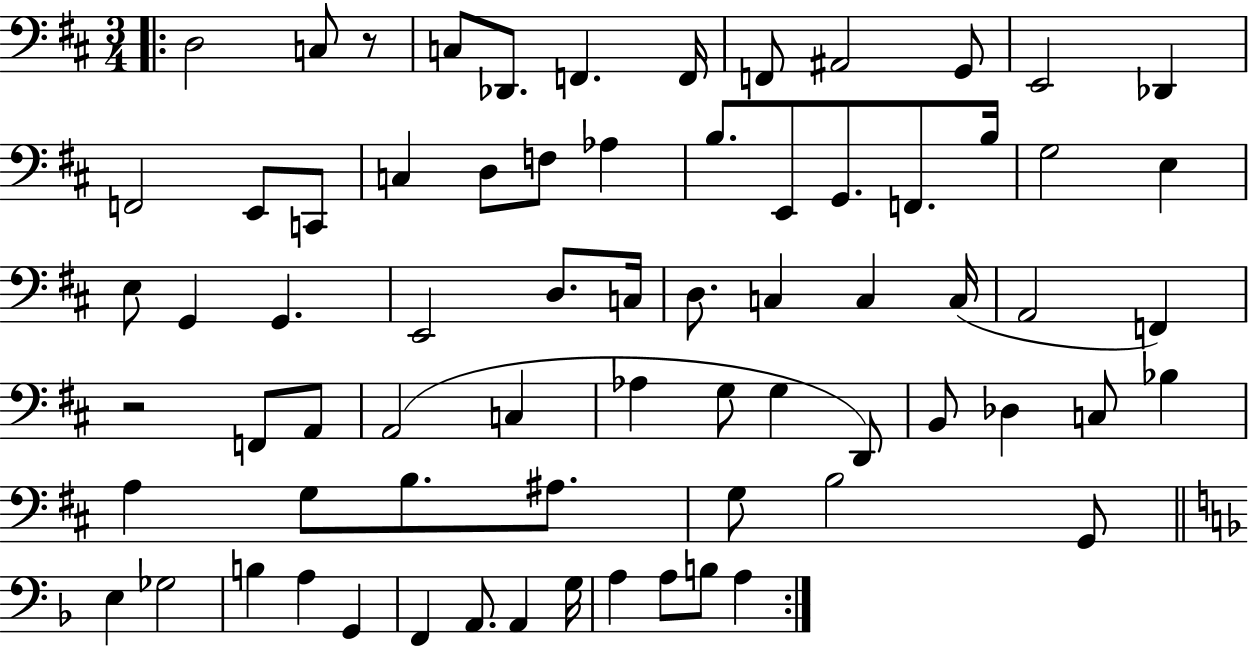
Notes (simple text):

D3/h C3/e R/e C3/e Db2/e. F2/q. F2/s F2/e A#2/h G2/e E2/h Db2/q F2/h E2/e C2/e C3/q D3/e F3/e Ab3/q B3/e. E2/e G2/e. F2/e. B3/s G3/h E3/q E3/e G2/q G2/q. E2/h D3/e. C3/s D3/e. C3/q C3/q C3/s A2/h F2/q R/h F2/e A2/e A2/h C3/q Ab3/q G3/e G3/q D2/e B2/e Db3/q C3/e Bb3/q A3/q G3/e B3/e. A#3/e. G3/e B3/h G2/e E3/q Gb3/h B3/q A3/q G2/q F2/q A2/e. A2/q G3/s A3/q A3/e B3/e A3/q